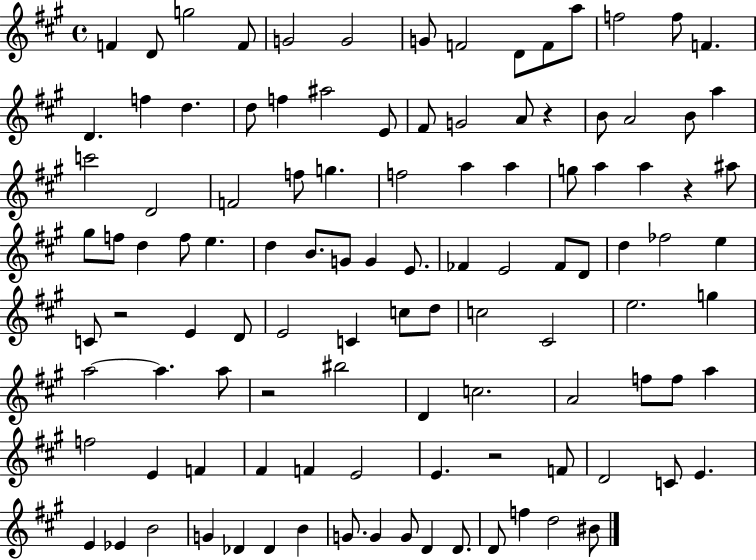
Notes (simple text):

F4/q D4/e G5/h F4/e G4/h G4/h G4/e F4/h D4/e F4/e A5/e F5/h F5/e F4/q. D4/q. F5/q D5/q. D5/e F5/q A#5/h E4/e F#4/e G4/h A4/e R/q B4/e A4/h B4/e A5/q C6/h D4/h F4/h F5/e G5/q. F5/h A5/q A5/q G5/e A5/q A5/q R/q A#5/e G#5/e F5/e D5/q F5/e E5/q. D5/q B4/e. G4/e G4/q E4/e. Fb4/q E4/h Fb4/e D4/e D5/q Fb5/h E5/q C4/e R/h E4/q D4/e E4/h C4/q C5/e D5/e C5/h C#4/h E5/h. G5/q A5/h A5/q. A5/e R/h B#5/h D4/q C5/h. A4/h F5/e F5/e A5/q F5/h E4/q F4/q F#4/q F4/q E4/h E4/q. R/h F4/e D4/h C4/e E4/q. E4/q Eb4/q B4/h G4/q Db4/q Db4/q B4/q G4/e. G4/q G4/e D4/q D4/e. D4/e F5/q D5/h B#4/e